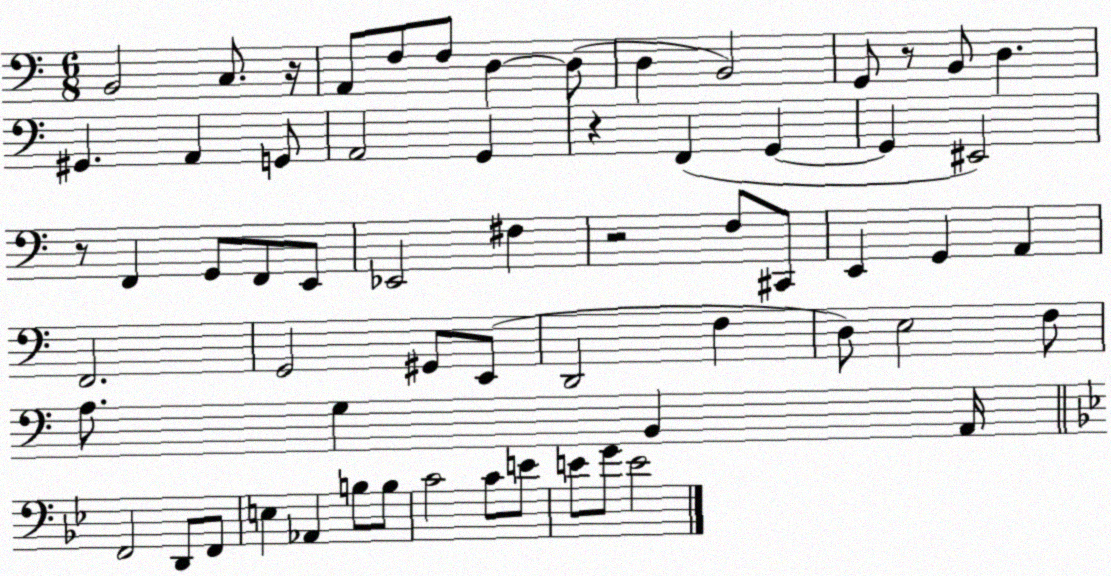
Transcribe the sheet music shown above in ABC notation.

X:1
T:
M:6/8
L:1/8
K:C clef=bass
B,,4 C,3/2 z/2 | A,, F, F, D,2- (D, | D,2 B,,4) | G,, z B,, D,3 |
^G,,3 A,,2 =G,, | A,,4 G,,2 | z2 (F,,2 G,,2- | G,,2 ^E,,4) |
z F,,2 G,, F,, E,, | _E,,4 ^F,2 | z4 F, ^C,, | E,,2 G,,2 A,,2 |
F,,6 | G,,4 ^G,, (E,, | D,,4 F,2 | D,) E,4 F, |
A,3/2 G,2 B,,2 A,,/2 ||
K:Bb clef=bass
F,,4 D,, F,, | =E,2 _A,,2 =B, =B, | C4 C =E | =E G =E4 |]